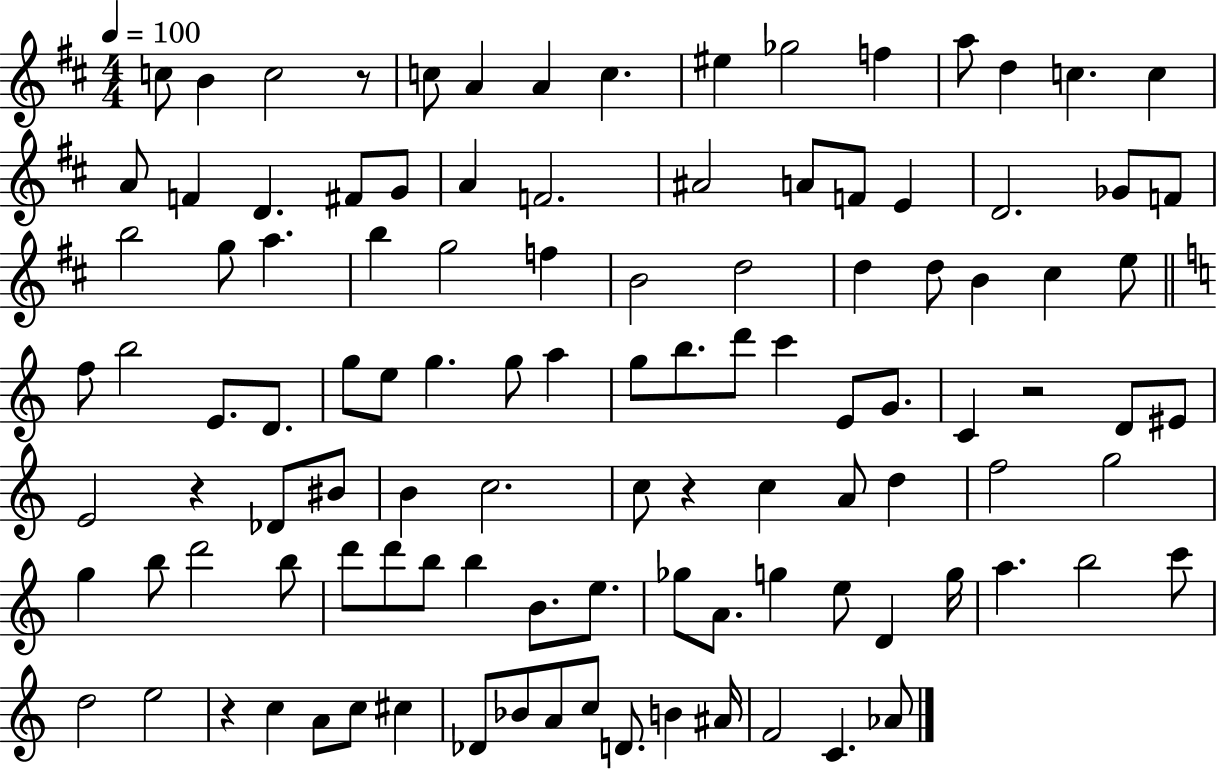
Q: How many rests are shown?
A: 5